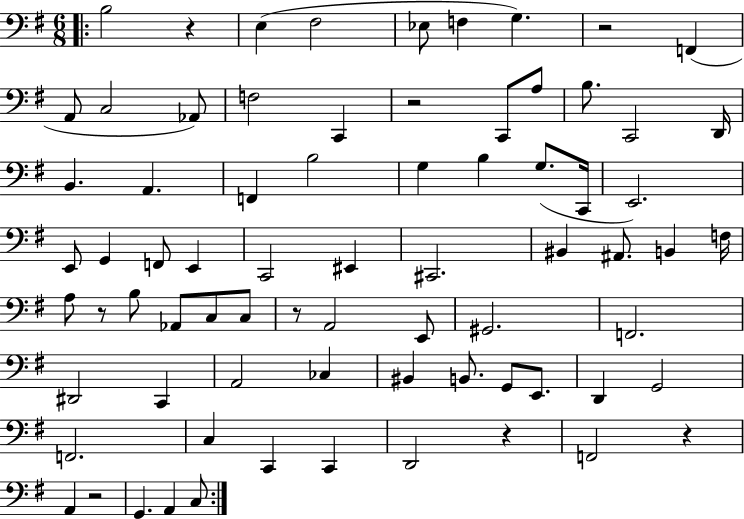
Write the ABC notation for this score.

X:1
T:
M:6/8
L:1/8
K:G clef=bass
|: B,4 z2 | (E,2 F,4 | _E, =F,2 G,3) | z4 (=F,,2 |
A,, C,4 _A,,) | =F,4 C,,2 | z4 C,, A, | B,3/2 C,,4 D,,/2 |
B,,3 A,,3 | =F,,2 B,4 | G,2 B,2 (G,3/2 C,,/2 | E,,6) |
E,, G,,2 =F,, E,,2 | C,,4 ^E,,2 | ^C,,6 | ^B,,2 ^A,,3/2 =B,,2 =F,/2 |
A, z B, _A,, C, C, | z A,,4 E,, | ^G,,6 | =F,,6 |
^D,,4 C,,2 | A,,4 _C,2 | ^B,,2 =B,,3/2 G,, E,,3/2 | D,,2 G,,4 |
=F,,6 | C,2 C,,2 C,,2 | D,,4 z2 | =F,,4 z2 |
A,,2 z4 | G,,3 A,,2 C, :|